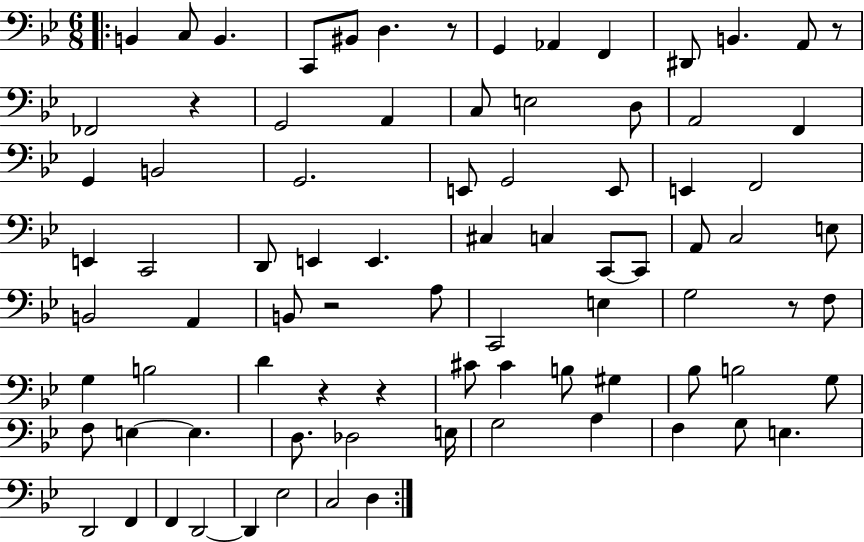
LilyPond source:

{
  \clef bass
  \numericTimeSignature
  \time 6/8
  \key bes \major
  \repeat volta 2 { \bar ".|:" b,4 c8 b,4. | c,8 bis,8 d4. r8 | g,4 aes,4 f,4 | dis,8 b,4. a,8 r8 | \break fes,2 r4 | g,2 a,4 | c8 e2 d8 | a,2 f,4 | \break g,4 b,2 | g,2. | e,8 g,2 e,8 | e,4 f,2 | \break e,4 c,2 | d,8 e,4 e,4. | cis4 c4 c,8~ c,8 | a,8 c2 e8 | \break b,2 a,4 | b,8 r2 a8 | c,2 e4 | g2 r8 f8 | \break g4 b2 | d'4 r4 r4 | cis'8 cis'4 b8 gis4 | bes8 b2 g8 | \break f8 e4~ e4. | d8. des2 e16 | g2 a4 | f4 g8 e4. | \break d,2 f,4 | f,4 d,2~ | d,4 ees2 | c2 d4 | \break }
}